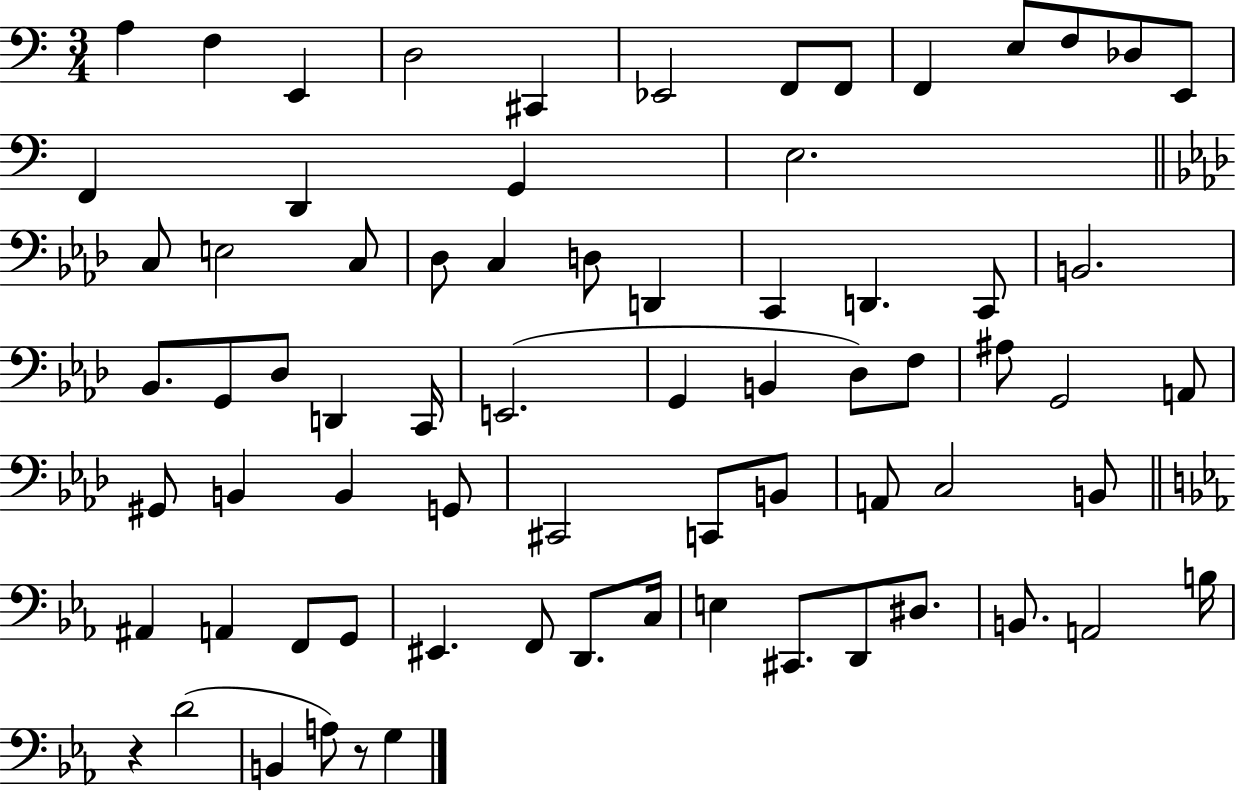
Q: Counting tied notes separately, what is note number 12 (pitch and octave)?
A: Db3